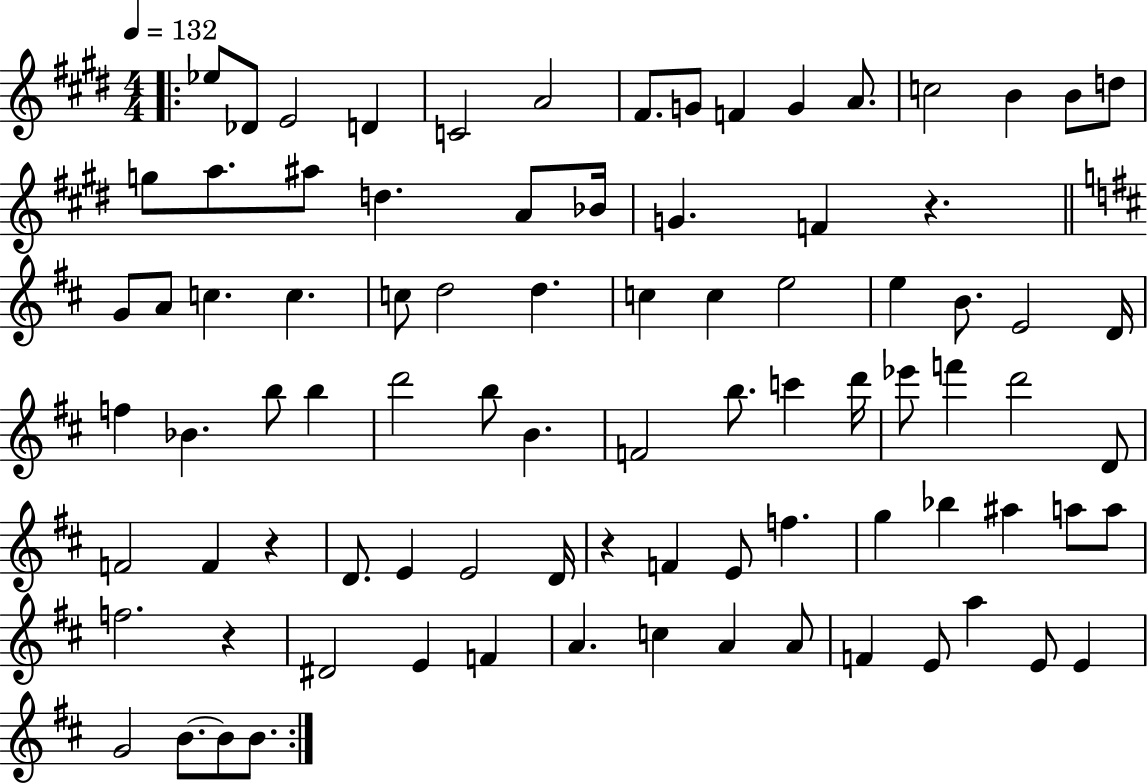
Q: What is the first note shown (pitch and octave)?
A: Eb5